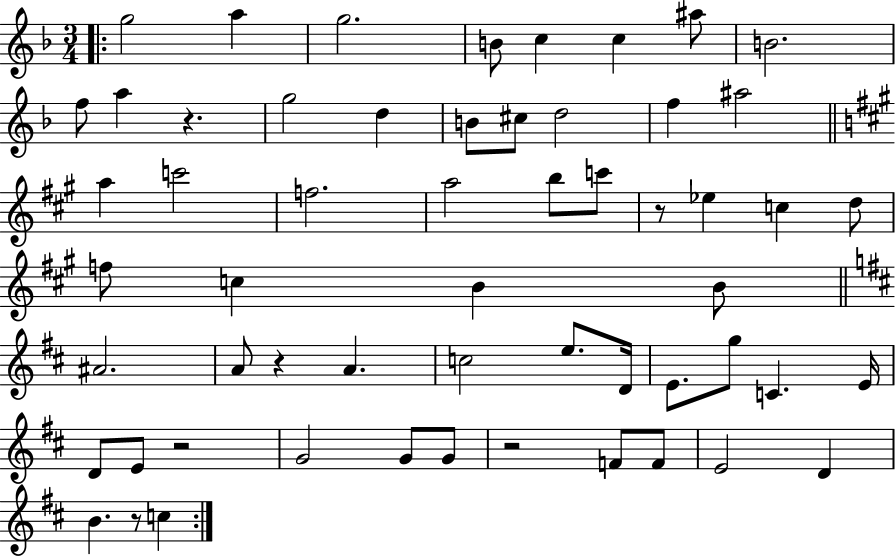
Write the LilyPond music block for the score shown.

{
  \clef treble
  \numericTimeSignature
  \time 3/4
  \key f \major
  \repeat volta 2 { \bar ".|:" g''2 a''4 | g''2. | b'8 c''4 c''4 ais''8 | b'2. | \break f''8 a''4 r4. | g''2 d''4 | b'8 cis''8 d''2 | f''4 ais''2 | \break \bar "||" \break \key a \major a''4 c'''2 | f''2. | a''2 b''8 c'''8 | r8 ees''4 c''4 d''8 | \break f''8 c''4 b'4 b'8 | \bar "||" \break \key d \major ais'2. | a'8 r4 a'4. | c''2 e''8. d'16 | e'8. g''8 c'4. e'16 | \break d'8 e'8 r2 | g'2 g'8 g'8 | r2 f'8 f'8 | e'2 d'4 | \break b'4. r8 c''4 | }
}